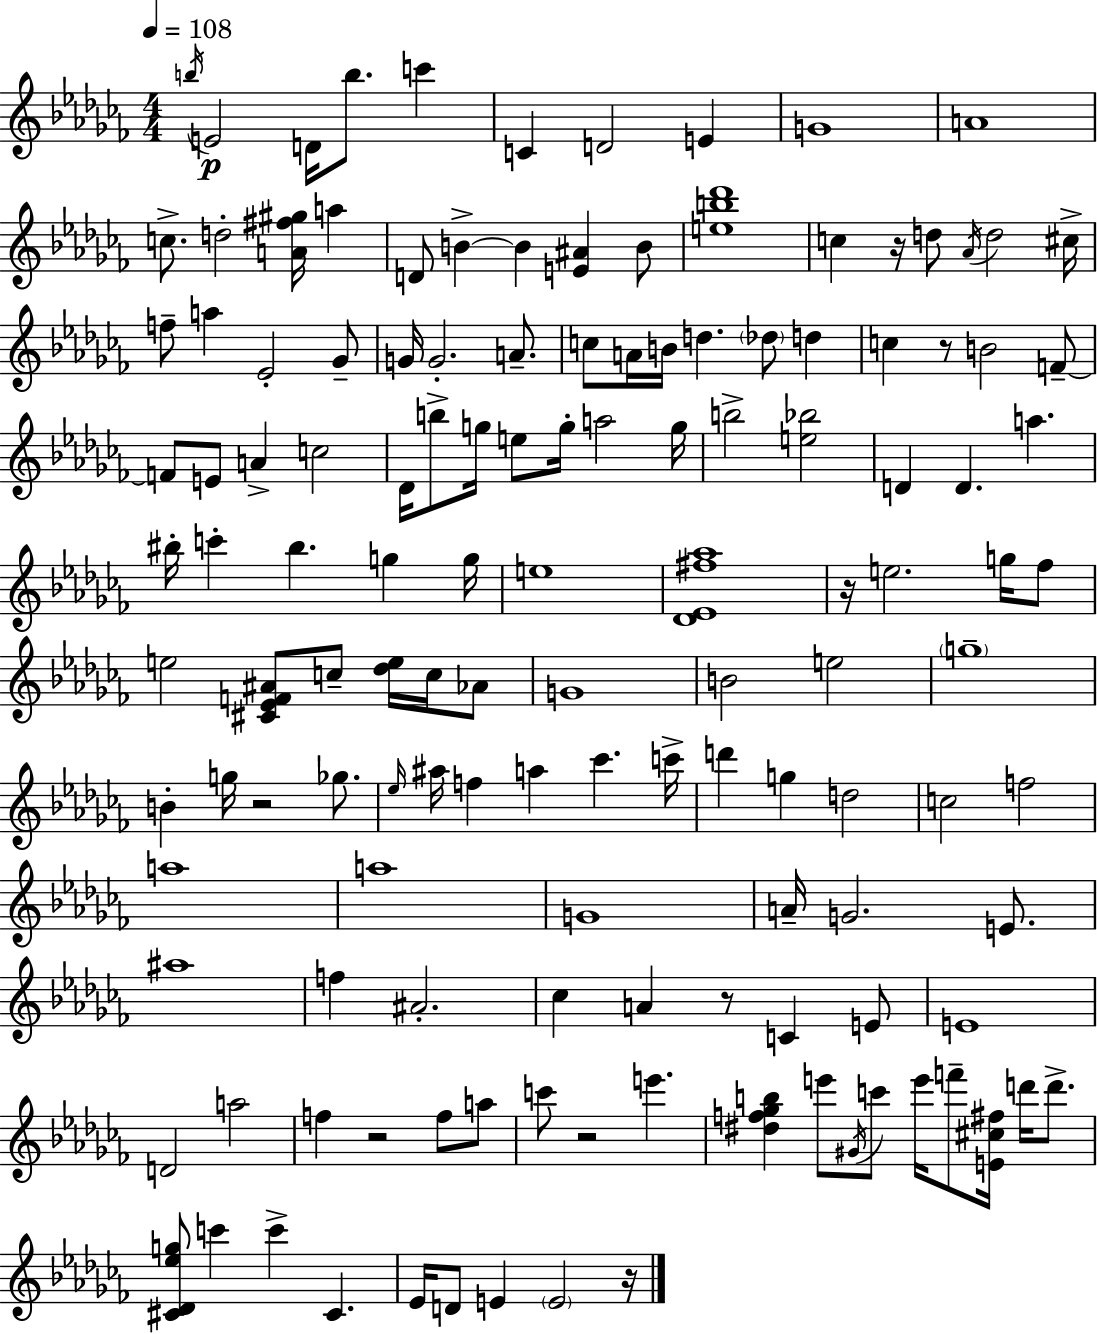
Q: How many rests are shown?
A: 8